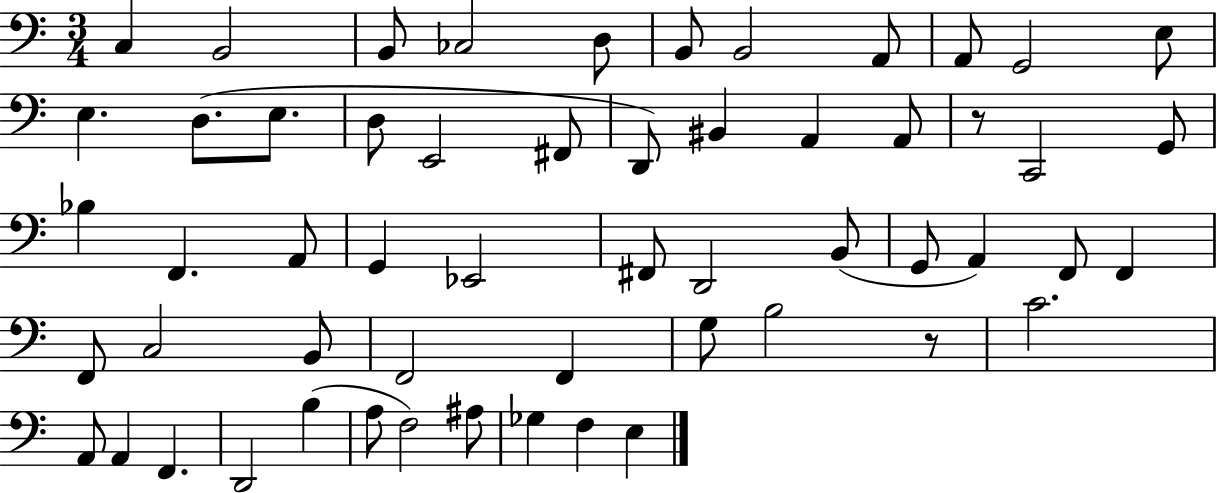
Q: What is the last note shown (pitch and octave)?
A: E3